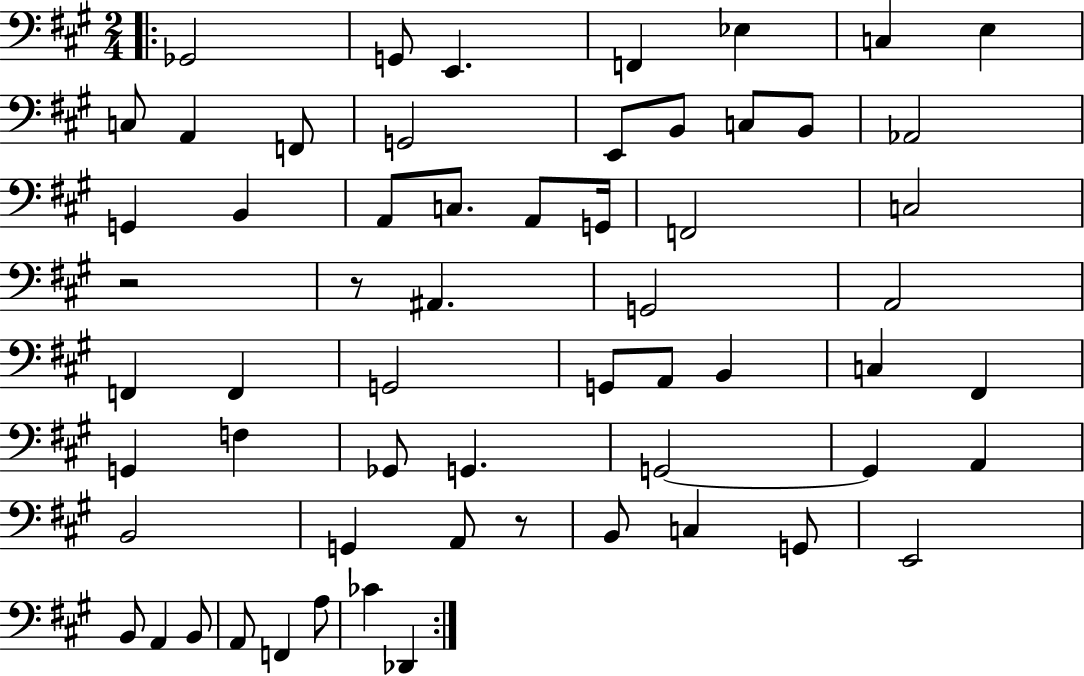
{
  \clef bass
  \numericTimeSignature
  \time 2/4
  \key a \major
  \repeat volta 2 { \bar ".|:" ges,2 | g,8 e,4. | f,4 ees4 | c4 e4 | \break c8 a,4 f,8 | g,2 | e,8 b,8 c8 b,8 | aes,2 | \break g,4 b,4 | a,8 c8. a,8 g,16 | f,2 | c2 | \break r2 | r8 ais,4. | g,2 | a,2 | \break f,4 f,4 | g,2 | g,8 a,8 b,4 | c4 fis,4 | \break g,4 f4 | ges,8 g,4. | g,2~ | g,4 a,4 | \break b,2 | g,4 a,8 r8 | b,8 c4 g,8 | e,2 | \break b,8 a,4 b,8 | a,8 f,4 a8 | ces'4 des,4 | }
}